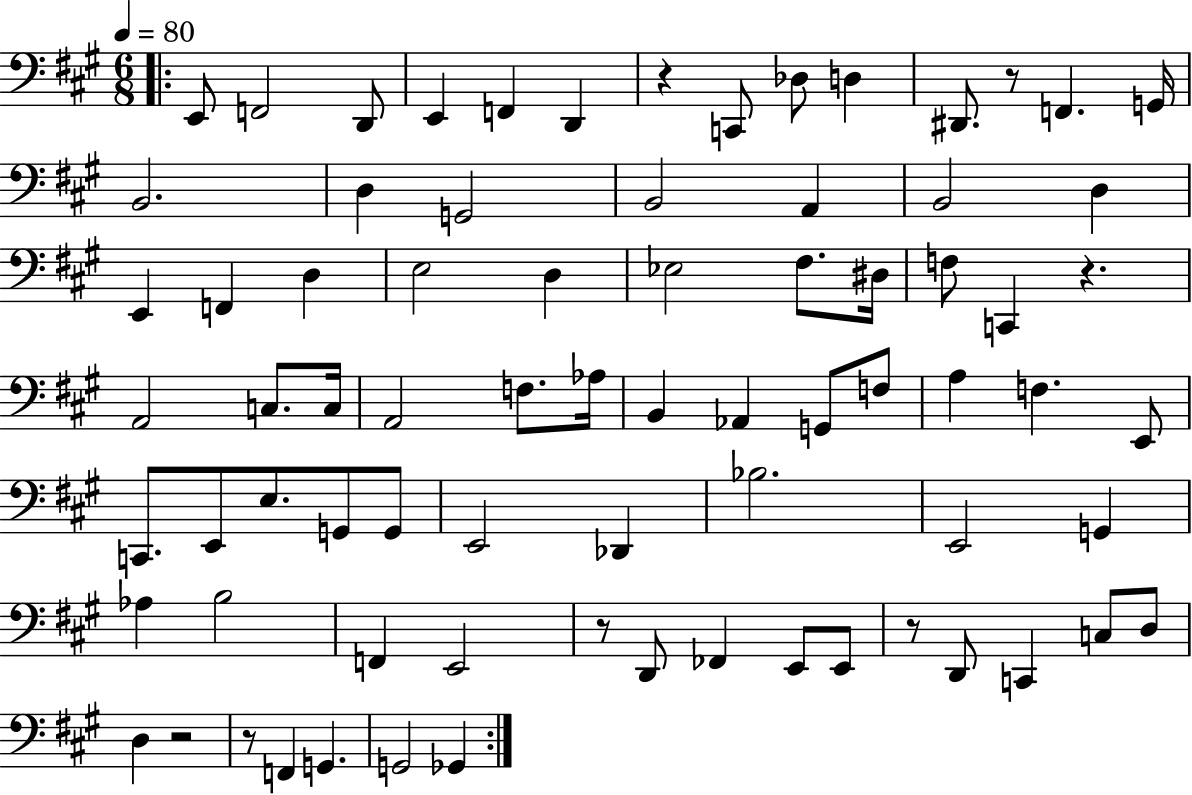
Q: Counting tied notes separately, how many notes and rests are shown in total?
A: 76